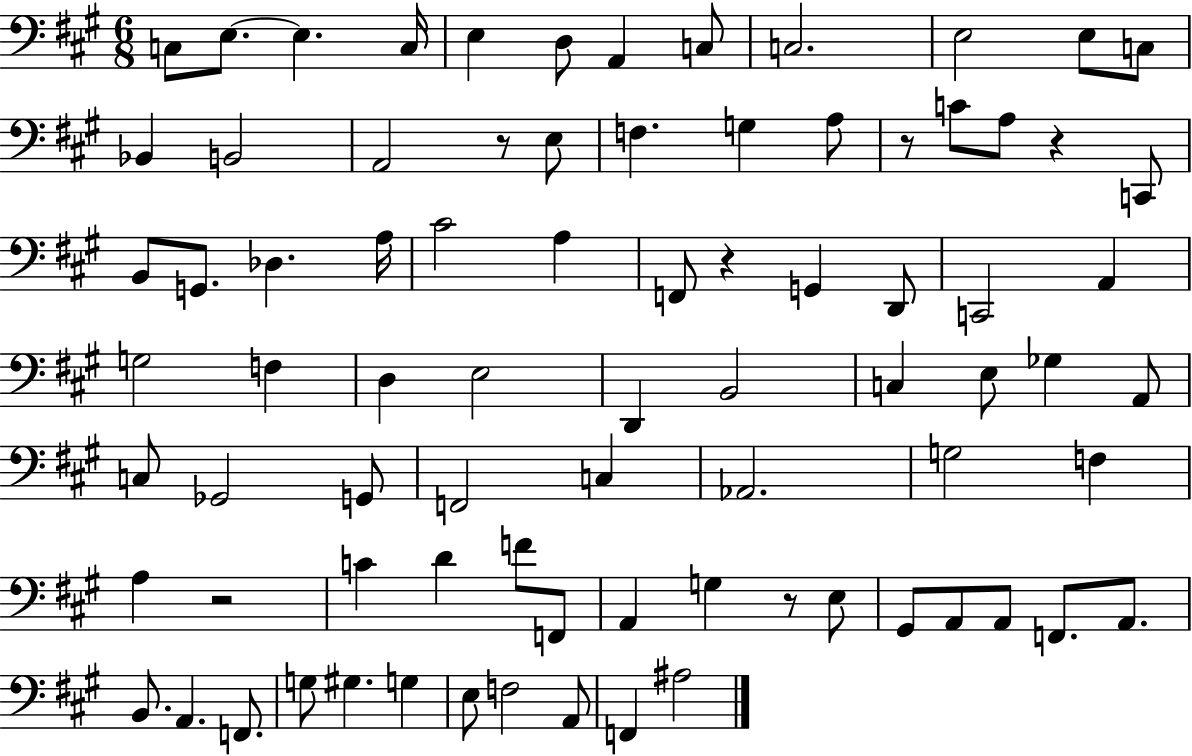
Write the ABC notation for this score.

X:1
T:
M:6/8
L:1/8
K:A clef=bass
=C, E,3/2- E,3 =C,/2 | E,2 D, A,,2 =C, | =C,6 | E,4 E, =C, |
_B,,2 =B,,4 | A,,4 z E, | =F,3 =G,2 A, | z =C A, z2 =C,, |
B,, =G,,3/2 _D,3 A,/2 | C4 A,2 | =F,, z2 =G,,2 D,, | =C,,4 A,,2 |
=G,4 =F,2 | D,2 E,4 | D,,2 B,,4 | =C,2 E, _G,2 A,, |
=C, _G,,4 =G,, | =F,,4 =C,2 | _A,,6 | =G,4 =F,2 |
A,2 z4 | =C2 D2 =F =F,, | A,,2 =G,2 z E, | G,, A,, A,, =F,,3/2 A,,3/2 |
B,,3/2 A,,3 =F,,3/2 | =G, ^G,3 =G,2 | E, =F,4 A,, | =F,,2 ^A,4 |]